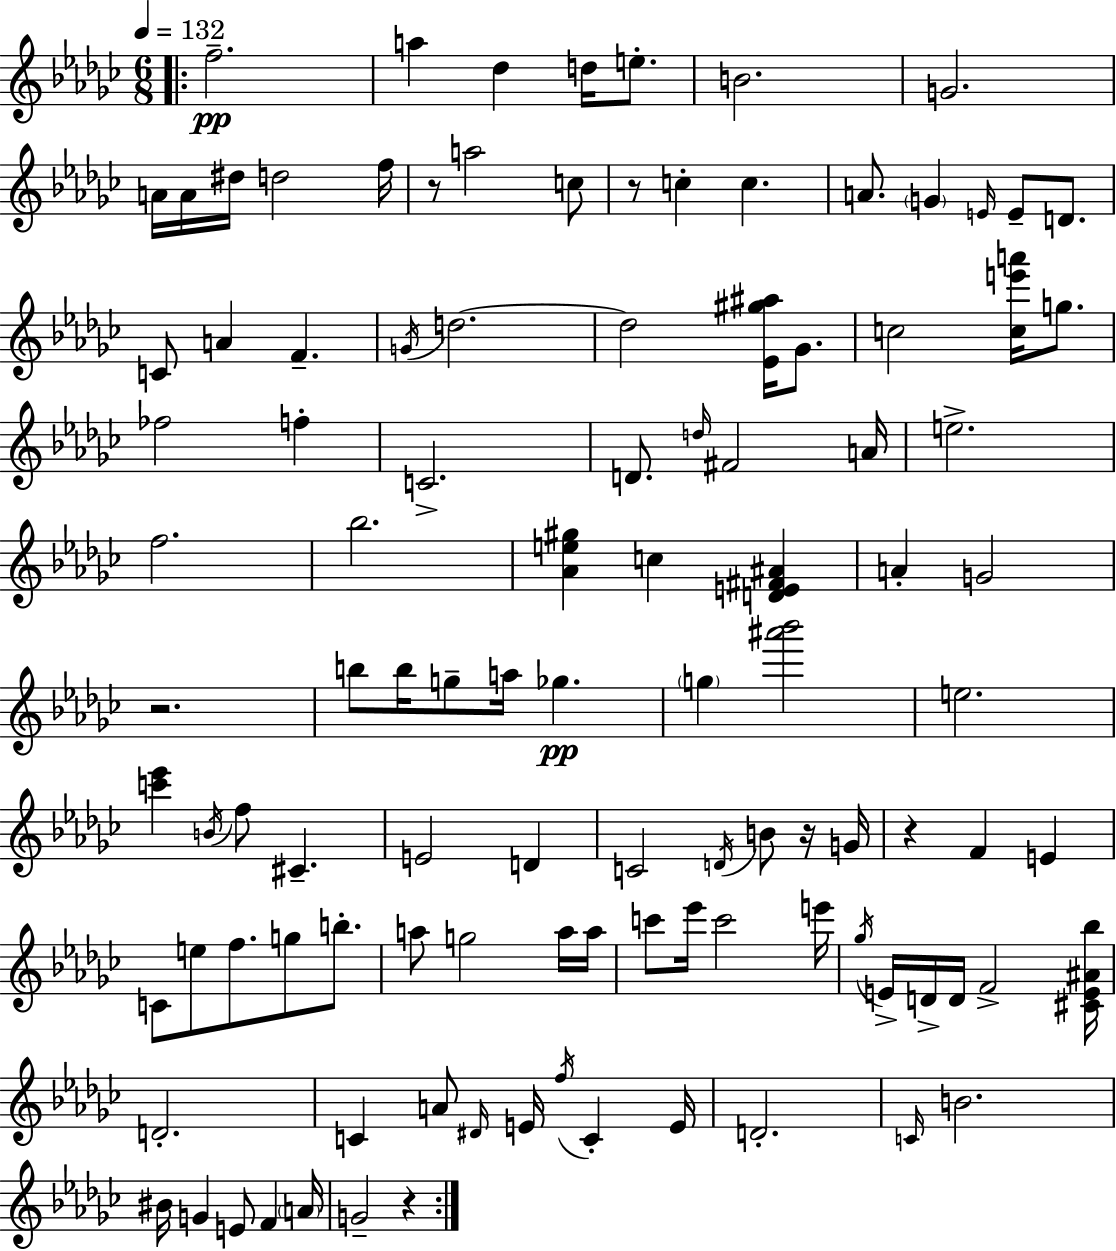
F5/h. A5/q Db5/q D5/s E5/e. B4/h. G4/h. A4/s A4/s D#5/s D5/h F5/s R/e A5/h C5/e R/e C5/q C5/q. A4/e. G4/q {E4/s} E4/e D4/e. C4/e A4/q F4/q. {G4/s} D5/h. D5/h [Eb4,G#5,A#5]/s Gb4/e. C5/h [C5,E6,A6]/s G5/e. Fb5/h F5/q C4/h. D4/e. {D5/s} F#4/h A4/s E5/h. F5/h. Bb5/h. [Ab4,E5,G#5]/q C5/q [D4,E4,F#4,A#4]/q A4/q G4/h R/h. B5/e B5/s G5/e A5/s Gb5/q. G5/q [A#6,Bb6]/h E5/h. [C6,Eb6]/q {B4/s} F5/e C#4/q. E4/h D4/q C4/h {D4/s} B4/e R/s G4/s R/q F4/q E4/q C4/e E5/e F5/e. G5/e B5/e. A5/e G5/h A5/s A5/s C6/e Eb6/s C6/h E6/s {Gb5/s} E4/s D4/s D4/s F4/h [C#4,E4,A#4,Bb5]/s D4/h. C4/q A4/e {D#4/s} E4/s {F5/s} C4/q E4/s D4/h. {C4/s} B4/h. B#4/s G4/q E4/e F4/q A4/s G4/h R/q